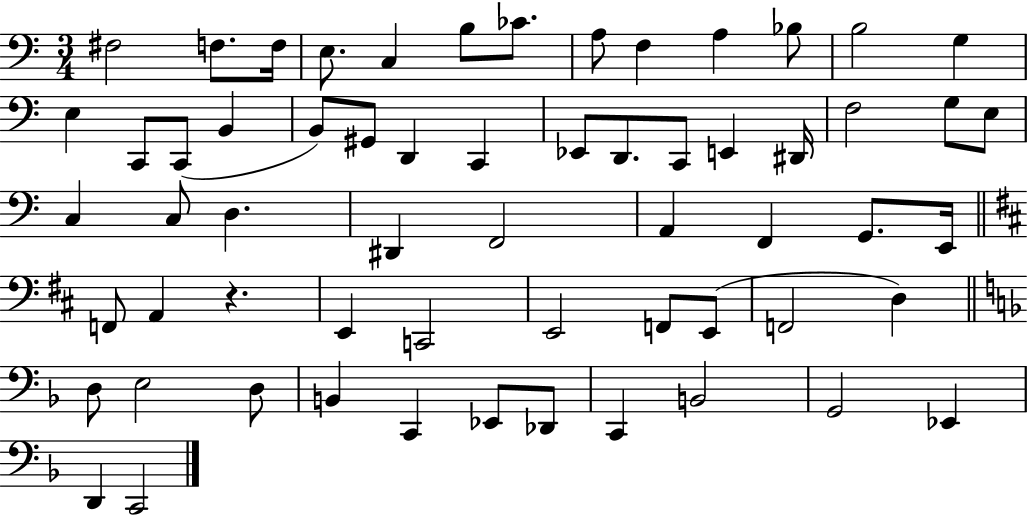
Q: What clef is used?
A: bass